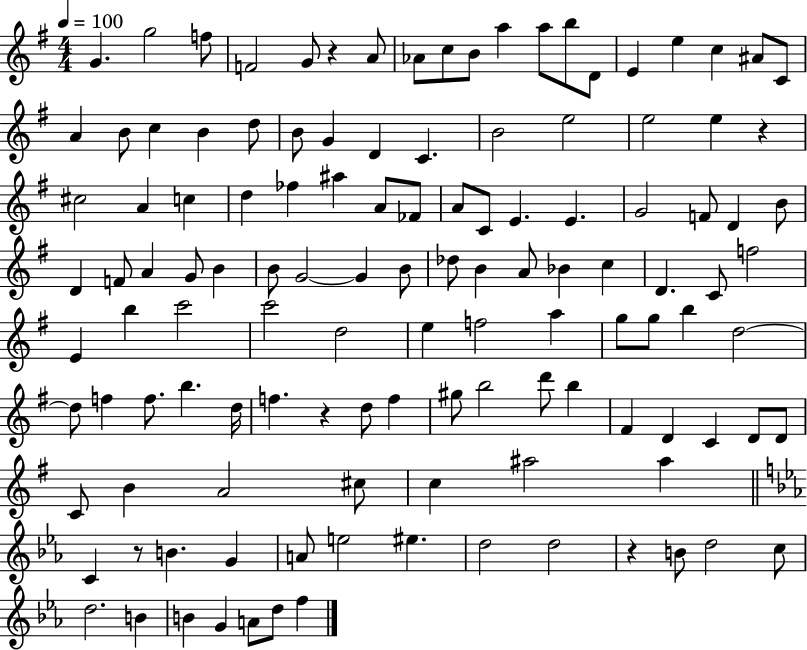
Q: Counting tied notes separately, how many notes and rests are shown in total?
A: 123